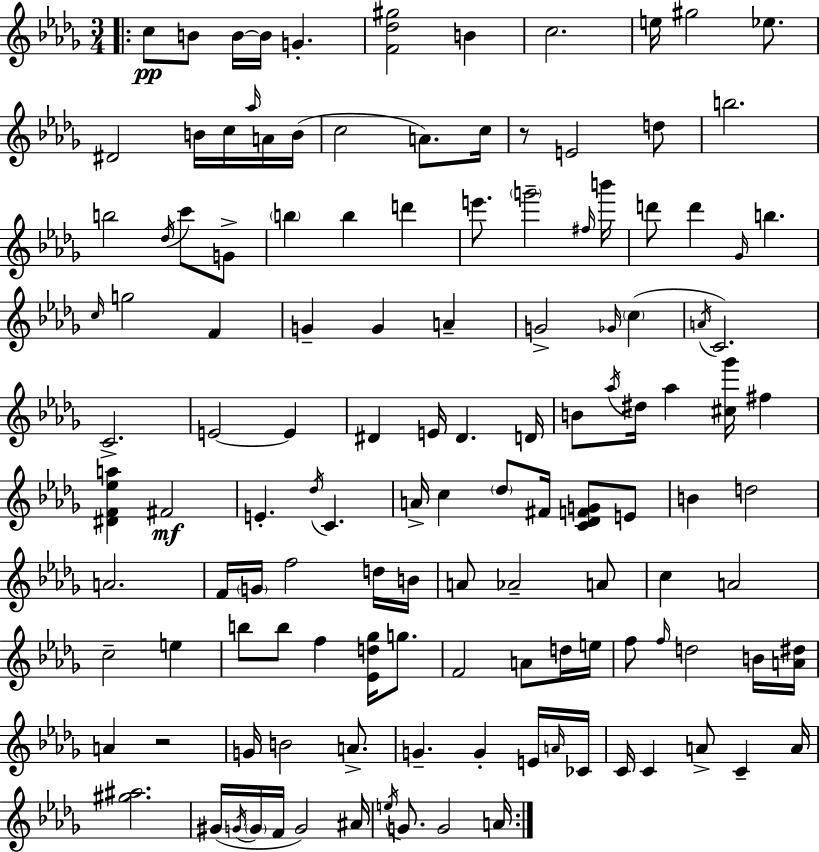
{
  \clef treble
  \numericTimeSignature
  \time 3/4
  \key bes \minor
  \repeat volta 2 { \bar ".|:" c''8\pp b'8 b'16~ b'16 g'4.-. | <f' des'' gis''>2 b'4 | c''2. | e''16 gis''2 ees''8. | \break dis'2 b'16 c''16 \grace { aes''16 } a'16 b'16( | c''2 a'8.) c''16 | r8 e'2 d''8 | b''2. | \break b''2 \acciaccatura { des''16 } c'''8 g'8-> | \parenthesize b''4 b''4 d'''4 | e'''8. \parenthesize g'''2-- \grace { fis''16 } b'''16 | d'''8 d'''4 \grace { ges'16 } b''4. | \break \grace { c''16 } g''2 f'4 | g'4-- g'4 a'4-- | g'2-> \grace { ges'16 } \parenthesize c''4( | \acciaccatura { a'16 } c'2.) | \break c'2.-> | e'2~ e'4 | dis'4 e'16 dis'4. d'16 | b'8 \acciaccatura { aes''16 } dis''16 aes''4 <cis'' ges'''>16 fis''4 | \break <dis' f' ees'' a''>4 fis'2\mf | e'4.-. \acciaccatura { des''16 } c'4. | a'16-> c''4 \parenthesize des''8 fis'16 <c' des' f' g'>8 e'8 | b'4 d''2 | \break a'2. | f'16 \parenthesize g'16 f''2 d''16 b'16 | a'8 aes'2-- a'8 | c''4 a'2 | \break c''2-- e''4 | b''8 b''8 f''4 <ees' d'' ges''>16 g''8. | f'2 a'8 d''16 e''16 | f''8 \grace { f''16 } d''2 b'16 <a' dis''>16 | \break a'4 r2 | g'16 b'2 a'8.-> | g'4.-- g'4-. e'16 \grace { a'16 } ces'16 | c'16 c'4 a'8-> c'4-- a'16 | \break <gis'' ais''>2. | gis'16( \acciaccatura { g'16 } \parenthesize g'16 f'16 g'2) ais'16 | \acciaccatura { e''16 } g'8. g'2 a'16 | }
}